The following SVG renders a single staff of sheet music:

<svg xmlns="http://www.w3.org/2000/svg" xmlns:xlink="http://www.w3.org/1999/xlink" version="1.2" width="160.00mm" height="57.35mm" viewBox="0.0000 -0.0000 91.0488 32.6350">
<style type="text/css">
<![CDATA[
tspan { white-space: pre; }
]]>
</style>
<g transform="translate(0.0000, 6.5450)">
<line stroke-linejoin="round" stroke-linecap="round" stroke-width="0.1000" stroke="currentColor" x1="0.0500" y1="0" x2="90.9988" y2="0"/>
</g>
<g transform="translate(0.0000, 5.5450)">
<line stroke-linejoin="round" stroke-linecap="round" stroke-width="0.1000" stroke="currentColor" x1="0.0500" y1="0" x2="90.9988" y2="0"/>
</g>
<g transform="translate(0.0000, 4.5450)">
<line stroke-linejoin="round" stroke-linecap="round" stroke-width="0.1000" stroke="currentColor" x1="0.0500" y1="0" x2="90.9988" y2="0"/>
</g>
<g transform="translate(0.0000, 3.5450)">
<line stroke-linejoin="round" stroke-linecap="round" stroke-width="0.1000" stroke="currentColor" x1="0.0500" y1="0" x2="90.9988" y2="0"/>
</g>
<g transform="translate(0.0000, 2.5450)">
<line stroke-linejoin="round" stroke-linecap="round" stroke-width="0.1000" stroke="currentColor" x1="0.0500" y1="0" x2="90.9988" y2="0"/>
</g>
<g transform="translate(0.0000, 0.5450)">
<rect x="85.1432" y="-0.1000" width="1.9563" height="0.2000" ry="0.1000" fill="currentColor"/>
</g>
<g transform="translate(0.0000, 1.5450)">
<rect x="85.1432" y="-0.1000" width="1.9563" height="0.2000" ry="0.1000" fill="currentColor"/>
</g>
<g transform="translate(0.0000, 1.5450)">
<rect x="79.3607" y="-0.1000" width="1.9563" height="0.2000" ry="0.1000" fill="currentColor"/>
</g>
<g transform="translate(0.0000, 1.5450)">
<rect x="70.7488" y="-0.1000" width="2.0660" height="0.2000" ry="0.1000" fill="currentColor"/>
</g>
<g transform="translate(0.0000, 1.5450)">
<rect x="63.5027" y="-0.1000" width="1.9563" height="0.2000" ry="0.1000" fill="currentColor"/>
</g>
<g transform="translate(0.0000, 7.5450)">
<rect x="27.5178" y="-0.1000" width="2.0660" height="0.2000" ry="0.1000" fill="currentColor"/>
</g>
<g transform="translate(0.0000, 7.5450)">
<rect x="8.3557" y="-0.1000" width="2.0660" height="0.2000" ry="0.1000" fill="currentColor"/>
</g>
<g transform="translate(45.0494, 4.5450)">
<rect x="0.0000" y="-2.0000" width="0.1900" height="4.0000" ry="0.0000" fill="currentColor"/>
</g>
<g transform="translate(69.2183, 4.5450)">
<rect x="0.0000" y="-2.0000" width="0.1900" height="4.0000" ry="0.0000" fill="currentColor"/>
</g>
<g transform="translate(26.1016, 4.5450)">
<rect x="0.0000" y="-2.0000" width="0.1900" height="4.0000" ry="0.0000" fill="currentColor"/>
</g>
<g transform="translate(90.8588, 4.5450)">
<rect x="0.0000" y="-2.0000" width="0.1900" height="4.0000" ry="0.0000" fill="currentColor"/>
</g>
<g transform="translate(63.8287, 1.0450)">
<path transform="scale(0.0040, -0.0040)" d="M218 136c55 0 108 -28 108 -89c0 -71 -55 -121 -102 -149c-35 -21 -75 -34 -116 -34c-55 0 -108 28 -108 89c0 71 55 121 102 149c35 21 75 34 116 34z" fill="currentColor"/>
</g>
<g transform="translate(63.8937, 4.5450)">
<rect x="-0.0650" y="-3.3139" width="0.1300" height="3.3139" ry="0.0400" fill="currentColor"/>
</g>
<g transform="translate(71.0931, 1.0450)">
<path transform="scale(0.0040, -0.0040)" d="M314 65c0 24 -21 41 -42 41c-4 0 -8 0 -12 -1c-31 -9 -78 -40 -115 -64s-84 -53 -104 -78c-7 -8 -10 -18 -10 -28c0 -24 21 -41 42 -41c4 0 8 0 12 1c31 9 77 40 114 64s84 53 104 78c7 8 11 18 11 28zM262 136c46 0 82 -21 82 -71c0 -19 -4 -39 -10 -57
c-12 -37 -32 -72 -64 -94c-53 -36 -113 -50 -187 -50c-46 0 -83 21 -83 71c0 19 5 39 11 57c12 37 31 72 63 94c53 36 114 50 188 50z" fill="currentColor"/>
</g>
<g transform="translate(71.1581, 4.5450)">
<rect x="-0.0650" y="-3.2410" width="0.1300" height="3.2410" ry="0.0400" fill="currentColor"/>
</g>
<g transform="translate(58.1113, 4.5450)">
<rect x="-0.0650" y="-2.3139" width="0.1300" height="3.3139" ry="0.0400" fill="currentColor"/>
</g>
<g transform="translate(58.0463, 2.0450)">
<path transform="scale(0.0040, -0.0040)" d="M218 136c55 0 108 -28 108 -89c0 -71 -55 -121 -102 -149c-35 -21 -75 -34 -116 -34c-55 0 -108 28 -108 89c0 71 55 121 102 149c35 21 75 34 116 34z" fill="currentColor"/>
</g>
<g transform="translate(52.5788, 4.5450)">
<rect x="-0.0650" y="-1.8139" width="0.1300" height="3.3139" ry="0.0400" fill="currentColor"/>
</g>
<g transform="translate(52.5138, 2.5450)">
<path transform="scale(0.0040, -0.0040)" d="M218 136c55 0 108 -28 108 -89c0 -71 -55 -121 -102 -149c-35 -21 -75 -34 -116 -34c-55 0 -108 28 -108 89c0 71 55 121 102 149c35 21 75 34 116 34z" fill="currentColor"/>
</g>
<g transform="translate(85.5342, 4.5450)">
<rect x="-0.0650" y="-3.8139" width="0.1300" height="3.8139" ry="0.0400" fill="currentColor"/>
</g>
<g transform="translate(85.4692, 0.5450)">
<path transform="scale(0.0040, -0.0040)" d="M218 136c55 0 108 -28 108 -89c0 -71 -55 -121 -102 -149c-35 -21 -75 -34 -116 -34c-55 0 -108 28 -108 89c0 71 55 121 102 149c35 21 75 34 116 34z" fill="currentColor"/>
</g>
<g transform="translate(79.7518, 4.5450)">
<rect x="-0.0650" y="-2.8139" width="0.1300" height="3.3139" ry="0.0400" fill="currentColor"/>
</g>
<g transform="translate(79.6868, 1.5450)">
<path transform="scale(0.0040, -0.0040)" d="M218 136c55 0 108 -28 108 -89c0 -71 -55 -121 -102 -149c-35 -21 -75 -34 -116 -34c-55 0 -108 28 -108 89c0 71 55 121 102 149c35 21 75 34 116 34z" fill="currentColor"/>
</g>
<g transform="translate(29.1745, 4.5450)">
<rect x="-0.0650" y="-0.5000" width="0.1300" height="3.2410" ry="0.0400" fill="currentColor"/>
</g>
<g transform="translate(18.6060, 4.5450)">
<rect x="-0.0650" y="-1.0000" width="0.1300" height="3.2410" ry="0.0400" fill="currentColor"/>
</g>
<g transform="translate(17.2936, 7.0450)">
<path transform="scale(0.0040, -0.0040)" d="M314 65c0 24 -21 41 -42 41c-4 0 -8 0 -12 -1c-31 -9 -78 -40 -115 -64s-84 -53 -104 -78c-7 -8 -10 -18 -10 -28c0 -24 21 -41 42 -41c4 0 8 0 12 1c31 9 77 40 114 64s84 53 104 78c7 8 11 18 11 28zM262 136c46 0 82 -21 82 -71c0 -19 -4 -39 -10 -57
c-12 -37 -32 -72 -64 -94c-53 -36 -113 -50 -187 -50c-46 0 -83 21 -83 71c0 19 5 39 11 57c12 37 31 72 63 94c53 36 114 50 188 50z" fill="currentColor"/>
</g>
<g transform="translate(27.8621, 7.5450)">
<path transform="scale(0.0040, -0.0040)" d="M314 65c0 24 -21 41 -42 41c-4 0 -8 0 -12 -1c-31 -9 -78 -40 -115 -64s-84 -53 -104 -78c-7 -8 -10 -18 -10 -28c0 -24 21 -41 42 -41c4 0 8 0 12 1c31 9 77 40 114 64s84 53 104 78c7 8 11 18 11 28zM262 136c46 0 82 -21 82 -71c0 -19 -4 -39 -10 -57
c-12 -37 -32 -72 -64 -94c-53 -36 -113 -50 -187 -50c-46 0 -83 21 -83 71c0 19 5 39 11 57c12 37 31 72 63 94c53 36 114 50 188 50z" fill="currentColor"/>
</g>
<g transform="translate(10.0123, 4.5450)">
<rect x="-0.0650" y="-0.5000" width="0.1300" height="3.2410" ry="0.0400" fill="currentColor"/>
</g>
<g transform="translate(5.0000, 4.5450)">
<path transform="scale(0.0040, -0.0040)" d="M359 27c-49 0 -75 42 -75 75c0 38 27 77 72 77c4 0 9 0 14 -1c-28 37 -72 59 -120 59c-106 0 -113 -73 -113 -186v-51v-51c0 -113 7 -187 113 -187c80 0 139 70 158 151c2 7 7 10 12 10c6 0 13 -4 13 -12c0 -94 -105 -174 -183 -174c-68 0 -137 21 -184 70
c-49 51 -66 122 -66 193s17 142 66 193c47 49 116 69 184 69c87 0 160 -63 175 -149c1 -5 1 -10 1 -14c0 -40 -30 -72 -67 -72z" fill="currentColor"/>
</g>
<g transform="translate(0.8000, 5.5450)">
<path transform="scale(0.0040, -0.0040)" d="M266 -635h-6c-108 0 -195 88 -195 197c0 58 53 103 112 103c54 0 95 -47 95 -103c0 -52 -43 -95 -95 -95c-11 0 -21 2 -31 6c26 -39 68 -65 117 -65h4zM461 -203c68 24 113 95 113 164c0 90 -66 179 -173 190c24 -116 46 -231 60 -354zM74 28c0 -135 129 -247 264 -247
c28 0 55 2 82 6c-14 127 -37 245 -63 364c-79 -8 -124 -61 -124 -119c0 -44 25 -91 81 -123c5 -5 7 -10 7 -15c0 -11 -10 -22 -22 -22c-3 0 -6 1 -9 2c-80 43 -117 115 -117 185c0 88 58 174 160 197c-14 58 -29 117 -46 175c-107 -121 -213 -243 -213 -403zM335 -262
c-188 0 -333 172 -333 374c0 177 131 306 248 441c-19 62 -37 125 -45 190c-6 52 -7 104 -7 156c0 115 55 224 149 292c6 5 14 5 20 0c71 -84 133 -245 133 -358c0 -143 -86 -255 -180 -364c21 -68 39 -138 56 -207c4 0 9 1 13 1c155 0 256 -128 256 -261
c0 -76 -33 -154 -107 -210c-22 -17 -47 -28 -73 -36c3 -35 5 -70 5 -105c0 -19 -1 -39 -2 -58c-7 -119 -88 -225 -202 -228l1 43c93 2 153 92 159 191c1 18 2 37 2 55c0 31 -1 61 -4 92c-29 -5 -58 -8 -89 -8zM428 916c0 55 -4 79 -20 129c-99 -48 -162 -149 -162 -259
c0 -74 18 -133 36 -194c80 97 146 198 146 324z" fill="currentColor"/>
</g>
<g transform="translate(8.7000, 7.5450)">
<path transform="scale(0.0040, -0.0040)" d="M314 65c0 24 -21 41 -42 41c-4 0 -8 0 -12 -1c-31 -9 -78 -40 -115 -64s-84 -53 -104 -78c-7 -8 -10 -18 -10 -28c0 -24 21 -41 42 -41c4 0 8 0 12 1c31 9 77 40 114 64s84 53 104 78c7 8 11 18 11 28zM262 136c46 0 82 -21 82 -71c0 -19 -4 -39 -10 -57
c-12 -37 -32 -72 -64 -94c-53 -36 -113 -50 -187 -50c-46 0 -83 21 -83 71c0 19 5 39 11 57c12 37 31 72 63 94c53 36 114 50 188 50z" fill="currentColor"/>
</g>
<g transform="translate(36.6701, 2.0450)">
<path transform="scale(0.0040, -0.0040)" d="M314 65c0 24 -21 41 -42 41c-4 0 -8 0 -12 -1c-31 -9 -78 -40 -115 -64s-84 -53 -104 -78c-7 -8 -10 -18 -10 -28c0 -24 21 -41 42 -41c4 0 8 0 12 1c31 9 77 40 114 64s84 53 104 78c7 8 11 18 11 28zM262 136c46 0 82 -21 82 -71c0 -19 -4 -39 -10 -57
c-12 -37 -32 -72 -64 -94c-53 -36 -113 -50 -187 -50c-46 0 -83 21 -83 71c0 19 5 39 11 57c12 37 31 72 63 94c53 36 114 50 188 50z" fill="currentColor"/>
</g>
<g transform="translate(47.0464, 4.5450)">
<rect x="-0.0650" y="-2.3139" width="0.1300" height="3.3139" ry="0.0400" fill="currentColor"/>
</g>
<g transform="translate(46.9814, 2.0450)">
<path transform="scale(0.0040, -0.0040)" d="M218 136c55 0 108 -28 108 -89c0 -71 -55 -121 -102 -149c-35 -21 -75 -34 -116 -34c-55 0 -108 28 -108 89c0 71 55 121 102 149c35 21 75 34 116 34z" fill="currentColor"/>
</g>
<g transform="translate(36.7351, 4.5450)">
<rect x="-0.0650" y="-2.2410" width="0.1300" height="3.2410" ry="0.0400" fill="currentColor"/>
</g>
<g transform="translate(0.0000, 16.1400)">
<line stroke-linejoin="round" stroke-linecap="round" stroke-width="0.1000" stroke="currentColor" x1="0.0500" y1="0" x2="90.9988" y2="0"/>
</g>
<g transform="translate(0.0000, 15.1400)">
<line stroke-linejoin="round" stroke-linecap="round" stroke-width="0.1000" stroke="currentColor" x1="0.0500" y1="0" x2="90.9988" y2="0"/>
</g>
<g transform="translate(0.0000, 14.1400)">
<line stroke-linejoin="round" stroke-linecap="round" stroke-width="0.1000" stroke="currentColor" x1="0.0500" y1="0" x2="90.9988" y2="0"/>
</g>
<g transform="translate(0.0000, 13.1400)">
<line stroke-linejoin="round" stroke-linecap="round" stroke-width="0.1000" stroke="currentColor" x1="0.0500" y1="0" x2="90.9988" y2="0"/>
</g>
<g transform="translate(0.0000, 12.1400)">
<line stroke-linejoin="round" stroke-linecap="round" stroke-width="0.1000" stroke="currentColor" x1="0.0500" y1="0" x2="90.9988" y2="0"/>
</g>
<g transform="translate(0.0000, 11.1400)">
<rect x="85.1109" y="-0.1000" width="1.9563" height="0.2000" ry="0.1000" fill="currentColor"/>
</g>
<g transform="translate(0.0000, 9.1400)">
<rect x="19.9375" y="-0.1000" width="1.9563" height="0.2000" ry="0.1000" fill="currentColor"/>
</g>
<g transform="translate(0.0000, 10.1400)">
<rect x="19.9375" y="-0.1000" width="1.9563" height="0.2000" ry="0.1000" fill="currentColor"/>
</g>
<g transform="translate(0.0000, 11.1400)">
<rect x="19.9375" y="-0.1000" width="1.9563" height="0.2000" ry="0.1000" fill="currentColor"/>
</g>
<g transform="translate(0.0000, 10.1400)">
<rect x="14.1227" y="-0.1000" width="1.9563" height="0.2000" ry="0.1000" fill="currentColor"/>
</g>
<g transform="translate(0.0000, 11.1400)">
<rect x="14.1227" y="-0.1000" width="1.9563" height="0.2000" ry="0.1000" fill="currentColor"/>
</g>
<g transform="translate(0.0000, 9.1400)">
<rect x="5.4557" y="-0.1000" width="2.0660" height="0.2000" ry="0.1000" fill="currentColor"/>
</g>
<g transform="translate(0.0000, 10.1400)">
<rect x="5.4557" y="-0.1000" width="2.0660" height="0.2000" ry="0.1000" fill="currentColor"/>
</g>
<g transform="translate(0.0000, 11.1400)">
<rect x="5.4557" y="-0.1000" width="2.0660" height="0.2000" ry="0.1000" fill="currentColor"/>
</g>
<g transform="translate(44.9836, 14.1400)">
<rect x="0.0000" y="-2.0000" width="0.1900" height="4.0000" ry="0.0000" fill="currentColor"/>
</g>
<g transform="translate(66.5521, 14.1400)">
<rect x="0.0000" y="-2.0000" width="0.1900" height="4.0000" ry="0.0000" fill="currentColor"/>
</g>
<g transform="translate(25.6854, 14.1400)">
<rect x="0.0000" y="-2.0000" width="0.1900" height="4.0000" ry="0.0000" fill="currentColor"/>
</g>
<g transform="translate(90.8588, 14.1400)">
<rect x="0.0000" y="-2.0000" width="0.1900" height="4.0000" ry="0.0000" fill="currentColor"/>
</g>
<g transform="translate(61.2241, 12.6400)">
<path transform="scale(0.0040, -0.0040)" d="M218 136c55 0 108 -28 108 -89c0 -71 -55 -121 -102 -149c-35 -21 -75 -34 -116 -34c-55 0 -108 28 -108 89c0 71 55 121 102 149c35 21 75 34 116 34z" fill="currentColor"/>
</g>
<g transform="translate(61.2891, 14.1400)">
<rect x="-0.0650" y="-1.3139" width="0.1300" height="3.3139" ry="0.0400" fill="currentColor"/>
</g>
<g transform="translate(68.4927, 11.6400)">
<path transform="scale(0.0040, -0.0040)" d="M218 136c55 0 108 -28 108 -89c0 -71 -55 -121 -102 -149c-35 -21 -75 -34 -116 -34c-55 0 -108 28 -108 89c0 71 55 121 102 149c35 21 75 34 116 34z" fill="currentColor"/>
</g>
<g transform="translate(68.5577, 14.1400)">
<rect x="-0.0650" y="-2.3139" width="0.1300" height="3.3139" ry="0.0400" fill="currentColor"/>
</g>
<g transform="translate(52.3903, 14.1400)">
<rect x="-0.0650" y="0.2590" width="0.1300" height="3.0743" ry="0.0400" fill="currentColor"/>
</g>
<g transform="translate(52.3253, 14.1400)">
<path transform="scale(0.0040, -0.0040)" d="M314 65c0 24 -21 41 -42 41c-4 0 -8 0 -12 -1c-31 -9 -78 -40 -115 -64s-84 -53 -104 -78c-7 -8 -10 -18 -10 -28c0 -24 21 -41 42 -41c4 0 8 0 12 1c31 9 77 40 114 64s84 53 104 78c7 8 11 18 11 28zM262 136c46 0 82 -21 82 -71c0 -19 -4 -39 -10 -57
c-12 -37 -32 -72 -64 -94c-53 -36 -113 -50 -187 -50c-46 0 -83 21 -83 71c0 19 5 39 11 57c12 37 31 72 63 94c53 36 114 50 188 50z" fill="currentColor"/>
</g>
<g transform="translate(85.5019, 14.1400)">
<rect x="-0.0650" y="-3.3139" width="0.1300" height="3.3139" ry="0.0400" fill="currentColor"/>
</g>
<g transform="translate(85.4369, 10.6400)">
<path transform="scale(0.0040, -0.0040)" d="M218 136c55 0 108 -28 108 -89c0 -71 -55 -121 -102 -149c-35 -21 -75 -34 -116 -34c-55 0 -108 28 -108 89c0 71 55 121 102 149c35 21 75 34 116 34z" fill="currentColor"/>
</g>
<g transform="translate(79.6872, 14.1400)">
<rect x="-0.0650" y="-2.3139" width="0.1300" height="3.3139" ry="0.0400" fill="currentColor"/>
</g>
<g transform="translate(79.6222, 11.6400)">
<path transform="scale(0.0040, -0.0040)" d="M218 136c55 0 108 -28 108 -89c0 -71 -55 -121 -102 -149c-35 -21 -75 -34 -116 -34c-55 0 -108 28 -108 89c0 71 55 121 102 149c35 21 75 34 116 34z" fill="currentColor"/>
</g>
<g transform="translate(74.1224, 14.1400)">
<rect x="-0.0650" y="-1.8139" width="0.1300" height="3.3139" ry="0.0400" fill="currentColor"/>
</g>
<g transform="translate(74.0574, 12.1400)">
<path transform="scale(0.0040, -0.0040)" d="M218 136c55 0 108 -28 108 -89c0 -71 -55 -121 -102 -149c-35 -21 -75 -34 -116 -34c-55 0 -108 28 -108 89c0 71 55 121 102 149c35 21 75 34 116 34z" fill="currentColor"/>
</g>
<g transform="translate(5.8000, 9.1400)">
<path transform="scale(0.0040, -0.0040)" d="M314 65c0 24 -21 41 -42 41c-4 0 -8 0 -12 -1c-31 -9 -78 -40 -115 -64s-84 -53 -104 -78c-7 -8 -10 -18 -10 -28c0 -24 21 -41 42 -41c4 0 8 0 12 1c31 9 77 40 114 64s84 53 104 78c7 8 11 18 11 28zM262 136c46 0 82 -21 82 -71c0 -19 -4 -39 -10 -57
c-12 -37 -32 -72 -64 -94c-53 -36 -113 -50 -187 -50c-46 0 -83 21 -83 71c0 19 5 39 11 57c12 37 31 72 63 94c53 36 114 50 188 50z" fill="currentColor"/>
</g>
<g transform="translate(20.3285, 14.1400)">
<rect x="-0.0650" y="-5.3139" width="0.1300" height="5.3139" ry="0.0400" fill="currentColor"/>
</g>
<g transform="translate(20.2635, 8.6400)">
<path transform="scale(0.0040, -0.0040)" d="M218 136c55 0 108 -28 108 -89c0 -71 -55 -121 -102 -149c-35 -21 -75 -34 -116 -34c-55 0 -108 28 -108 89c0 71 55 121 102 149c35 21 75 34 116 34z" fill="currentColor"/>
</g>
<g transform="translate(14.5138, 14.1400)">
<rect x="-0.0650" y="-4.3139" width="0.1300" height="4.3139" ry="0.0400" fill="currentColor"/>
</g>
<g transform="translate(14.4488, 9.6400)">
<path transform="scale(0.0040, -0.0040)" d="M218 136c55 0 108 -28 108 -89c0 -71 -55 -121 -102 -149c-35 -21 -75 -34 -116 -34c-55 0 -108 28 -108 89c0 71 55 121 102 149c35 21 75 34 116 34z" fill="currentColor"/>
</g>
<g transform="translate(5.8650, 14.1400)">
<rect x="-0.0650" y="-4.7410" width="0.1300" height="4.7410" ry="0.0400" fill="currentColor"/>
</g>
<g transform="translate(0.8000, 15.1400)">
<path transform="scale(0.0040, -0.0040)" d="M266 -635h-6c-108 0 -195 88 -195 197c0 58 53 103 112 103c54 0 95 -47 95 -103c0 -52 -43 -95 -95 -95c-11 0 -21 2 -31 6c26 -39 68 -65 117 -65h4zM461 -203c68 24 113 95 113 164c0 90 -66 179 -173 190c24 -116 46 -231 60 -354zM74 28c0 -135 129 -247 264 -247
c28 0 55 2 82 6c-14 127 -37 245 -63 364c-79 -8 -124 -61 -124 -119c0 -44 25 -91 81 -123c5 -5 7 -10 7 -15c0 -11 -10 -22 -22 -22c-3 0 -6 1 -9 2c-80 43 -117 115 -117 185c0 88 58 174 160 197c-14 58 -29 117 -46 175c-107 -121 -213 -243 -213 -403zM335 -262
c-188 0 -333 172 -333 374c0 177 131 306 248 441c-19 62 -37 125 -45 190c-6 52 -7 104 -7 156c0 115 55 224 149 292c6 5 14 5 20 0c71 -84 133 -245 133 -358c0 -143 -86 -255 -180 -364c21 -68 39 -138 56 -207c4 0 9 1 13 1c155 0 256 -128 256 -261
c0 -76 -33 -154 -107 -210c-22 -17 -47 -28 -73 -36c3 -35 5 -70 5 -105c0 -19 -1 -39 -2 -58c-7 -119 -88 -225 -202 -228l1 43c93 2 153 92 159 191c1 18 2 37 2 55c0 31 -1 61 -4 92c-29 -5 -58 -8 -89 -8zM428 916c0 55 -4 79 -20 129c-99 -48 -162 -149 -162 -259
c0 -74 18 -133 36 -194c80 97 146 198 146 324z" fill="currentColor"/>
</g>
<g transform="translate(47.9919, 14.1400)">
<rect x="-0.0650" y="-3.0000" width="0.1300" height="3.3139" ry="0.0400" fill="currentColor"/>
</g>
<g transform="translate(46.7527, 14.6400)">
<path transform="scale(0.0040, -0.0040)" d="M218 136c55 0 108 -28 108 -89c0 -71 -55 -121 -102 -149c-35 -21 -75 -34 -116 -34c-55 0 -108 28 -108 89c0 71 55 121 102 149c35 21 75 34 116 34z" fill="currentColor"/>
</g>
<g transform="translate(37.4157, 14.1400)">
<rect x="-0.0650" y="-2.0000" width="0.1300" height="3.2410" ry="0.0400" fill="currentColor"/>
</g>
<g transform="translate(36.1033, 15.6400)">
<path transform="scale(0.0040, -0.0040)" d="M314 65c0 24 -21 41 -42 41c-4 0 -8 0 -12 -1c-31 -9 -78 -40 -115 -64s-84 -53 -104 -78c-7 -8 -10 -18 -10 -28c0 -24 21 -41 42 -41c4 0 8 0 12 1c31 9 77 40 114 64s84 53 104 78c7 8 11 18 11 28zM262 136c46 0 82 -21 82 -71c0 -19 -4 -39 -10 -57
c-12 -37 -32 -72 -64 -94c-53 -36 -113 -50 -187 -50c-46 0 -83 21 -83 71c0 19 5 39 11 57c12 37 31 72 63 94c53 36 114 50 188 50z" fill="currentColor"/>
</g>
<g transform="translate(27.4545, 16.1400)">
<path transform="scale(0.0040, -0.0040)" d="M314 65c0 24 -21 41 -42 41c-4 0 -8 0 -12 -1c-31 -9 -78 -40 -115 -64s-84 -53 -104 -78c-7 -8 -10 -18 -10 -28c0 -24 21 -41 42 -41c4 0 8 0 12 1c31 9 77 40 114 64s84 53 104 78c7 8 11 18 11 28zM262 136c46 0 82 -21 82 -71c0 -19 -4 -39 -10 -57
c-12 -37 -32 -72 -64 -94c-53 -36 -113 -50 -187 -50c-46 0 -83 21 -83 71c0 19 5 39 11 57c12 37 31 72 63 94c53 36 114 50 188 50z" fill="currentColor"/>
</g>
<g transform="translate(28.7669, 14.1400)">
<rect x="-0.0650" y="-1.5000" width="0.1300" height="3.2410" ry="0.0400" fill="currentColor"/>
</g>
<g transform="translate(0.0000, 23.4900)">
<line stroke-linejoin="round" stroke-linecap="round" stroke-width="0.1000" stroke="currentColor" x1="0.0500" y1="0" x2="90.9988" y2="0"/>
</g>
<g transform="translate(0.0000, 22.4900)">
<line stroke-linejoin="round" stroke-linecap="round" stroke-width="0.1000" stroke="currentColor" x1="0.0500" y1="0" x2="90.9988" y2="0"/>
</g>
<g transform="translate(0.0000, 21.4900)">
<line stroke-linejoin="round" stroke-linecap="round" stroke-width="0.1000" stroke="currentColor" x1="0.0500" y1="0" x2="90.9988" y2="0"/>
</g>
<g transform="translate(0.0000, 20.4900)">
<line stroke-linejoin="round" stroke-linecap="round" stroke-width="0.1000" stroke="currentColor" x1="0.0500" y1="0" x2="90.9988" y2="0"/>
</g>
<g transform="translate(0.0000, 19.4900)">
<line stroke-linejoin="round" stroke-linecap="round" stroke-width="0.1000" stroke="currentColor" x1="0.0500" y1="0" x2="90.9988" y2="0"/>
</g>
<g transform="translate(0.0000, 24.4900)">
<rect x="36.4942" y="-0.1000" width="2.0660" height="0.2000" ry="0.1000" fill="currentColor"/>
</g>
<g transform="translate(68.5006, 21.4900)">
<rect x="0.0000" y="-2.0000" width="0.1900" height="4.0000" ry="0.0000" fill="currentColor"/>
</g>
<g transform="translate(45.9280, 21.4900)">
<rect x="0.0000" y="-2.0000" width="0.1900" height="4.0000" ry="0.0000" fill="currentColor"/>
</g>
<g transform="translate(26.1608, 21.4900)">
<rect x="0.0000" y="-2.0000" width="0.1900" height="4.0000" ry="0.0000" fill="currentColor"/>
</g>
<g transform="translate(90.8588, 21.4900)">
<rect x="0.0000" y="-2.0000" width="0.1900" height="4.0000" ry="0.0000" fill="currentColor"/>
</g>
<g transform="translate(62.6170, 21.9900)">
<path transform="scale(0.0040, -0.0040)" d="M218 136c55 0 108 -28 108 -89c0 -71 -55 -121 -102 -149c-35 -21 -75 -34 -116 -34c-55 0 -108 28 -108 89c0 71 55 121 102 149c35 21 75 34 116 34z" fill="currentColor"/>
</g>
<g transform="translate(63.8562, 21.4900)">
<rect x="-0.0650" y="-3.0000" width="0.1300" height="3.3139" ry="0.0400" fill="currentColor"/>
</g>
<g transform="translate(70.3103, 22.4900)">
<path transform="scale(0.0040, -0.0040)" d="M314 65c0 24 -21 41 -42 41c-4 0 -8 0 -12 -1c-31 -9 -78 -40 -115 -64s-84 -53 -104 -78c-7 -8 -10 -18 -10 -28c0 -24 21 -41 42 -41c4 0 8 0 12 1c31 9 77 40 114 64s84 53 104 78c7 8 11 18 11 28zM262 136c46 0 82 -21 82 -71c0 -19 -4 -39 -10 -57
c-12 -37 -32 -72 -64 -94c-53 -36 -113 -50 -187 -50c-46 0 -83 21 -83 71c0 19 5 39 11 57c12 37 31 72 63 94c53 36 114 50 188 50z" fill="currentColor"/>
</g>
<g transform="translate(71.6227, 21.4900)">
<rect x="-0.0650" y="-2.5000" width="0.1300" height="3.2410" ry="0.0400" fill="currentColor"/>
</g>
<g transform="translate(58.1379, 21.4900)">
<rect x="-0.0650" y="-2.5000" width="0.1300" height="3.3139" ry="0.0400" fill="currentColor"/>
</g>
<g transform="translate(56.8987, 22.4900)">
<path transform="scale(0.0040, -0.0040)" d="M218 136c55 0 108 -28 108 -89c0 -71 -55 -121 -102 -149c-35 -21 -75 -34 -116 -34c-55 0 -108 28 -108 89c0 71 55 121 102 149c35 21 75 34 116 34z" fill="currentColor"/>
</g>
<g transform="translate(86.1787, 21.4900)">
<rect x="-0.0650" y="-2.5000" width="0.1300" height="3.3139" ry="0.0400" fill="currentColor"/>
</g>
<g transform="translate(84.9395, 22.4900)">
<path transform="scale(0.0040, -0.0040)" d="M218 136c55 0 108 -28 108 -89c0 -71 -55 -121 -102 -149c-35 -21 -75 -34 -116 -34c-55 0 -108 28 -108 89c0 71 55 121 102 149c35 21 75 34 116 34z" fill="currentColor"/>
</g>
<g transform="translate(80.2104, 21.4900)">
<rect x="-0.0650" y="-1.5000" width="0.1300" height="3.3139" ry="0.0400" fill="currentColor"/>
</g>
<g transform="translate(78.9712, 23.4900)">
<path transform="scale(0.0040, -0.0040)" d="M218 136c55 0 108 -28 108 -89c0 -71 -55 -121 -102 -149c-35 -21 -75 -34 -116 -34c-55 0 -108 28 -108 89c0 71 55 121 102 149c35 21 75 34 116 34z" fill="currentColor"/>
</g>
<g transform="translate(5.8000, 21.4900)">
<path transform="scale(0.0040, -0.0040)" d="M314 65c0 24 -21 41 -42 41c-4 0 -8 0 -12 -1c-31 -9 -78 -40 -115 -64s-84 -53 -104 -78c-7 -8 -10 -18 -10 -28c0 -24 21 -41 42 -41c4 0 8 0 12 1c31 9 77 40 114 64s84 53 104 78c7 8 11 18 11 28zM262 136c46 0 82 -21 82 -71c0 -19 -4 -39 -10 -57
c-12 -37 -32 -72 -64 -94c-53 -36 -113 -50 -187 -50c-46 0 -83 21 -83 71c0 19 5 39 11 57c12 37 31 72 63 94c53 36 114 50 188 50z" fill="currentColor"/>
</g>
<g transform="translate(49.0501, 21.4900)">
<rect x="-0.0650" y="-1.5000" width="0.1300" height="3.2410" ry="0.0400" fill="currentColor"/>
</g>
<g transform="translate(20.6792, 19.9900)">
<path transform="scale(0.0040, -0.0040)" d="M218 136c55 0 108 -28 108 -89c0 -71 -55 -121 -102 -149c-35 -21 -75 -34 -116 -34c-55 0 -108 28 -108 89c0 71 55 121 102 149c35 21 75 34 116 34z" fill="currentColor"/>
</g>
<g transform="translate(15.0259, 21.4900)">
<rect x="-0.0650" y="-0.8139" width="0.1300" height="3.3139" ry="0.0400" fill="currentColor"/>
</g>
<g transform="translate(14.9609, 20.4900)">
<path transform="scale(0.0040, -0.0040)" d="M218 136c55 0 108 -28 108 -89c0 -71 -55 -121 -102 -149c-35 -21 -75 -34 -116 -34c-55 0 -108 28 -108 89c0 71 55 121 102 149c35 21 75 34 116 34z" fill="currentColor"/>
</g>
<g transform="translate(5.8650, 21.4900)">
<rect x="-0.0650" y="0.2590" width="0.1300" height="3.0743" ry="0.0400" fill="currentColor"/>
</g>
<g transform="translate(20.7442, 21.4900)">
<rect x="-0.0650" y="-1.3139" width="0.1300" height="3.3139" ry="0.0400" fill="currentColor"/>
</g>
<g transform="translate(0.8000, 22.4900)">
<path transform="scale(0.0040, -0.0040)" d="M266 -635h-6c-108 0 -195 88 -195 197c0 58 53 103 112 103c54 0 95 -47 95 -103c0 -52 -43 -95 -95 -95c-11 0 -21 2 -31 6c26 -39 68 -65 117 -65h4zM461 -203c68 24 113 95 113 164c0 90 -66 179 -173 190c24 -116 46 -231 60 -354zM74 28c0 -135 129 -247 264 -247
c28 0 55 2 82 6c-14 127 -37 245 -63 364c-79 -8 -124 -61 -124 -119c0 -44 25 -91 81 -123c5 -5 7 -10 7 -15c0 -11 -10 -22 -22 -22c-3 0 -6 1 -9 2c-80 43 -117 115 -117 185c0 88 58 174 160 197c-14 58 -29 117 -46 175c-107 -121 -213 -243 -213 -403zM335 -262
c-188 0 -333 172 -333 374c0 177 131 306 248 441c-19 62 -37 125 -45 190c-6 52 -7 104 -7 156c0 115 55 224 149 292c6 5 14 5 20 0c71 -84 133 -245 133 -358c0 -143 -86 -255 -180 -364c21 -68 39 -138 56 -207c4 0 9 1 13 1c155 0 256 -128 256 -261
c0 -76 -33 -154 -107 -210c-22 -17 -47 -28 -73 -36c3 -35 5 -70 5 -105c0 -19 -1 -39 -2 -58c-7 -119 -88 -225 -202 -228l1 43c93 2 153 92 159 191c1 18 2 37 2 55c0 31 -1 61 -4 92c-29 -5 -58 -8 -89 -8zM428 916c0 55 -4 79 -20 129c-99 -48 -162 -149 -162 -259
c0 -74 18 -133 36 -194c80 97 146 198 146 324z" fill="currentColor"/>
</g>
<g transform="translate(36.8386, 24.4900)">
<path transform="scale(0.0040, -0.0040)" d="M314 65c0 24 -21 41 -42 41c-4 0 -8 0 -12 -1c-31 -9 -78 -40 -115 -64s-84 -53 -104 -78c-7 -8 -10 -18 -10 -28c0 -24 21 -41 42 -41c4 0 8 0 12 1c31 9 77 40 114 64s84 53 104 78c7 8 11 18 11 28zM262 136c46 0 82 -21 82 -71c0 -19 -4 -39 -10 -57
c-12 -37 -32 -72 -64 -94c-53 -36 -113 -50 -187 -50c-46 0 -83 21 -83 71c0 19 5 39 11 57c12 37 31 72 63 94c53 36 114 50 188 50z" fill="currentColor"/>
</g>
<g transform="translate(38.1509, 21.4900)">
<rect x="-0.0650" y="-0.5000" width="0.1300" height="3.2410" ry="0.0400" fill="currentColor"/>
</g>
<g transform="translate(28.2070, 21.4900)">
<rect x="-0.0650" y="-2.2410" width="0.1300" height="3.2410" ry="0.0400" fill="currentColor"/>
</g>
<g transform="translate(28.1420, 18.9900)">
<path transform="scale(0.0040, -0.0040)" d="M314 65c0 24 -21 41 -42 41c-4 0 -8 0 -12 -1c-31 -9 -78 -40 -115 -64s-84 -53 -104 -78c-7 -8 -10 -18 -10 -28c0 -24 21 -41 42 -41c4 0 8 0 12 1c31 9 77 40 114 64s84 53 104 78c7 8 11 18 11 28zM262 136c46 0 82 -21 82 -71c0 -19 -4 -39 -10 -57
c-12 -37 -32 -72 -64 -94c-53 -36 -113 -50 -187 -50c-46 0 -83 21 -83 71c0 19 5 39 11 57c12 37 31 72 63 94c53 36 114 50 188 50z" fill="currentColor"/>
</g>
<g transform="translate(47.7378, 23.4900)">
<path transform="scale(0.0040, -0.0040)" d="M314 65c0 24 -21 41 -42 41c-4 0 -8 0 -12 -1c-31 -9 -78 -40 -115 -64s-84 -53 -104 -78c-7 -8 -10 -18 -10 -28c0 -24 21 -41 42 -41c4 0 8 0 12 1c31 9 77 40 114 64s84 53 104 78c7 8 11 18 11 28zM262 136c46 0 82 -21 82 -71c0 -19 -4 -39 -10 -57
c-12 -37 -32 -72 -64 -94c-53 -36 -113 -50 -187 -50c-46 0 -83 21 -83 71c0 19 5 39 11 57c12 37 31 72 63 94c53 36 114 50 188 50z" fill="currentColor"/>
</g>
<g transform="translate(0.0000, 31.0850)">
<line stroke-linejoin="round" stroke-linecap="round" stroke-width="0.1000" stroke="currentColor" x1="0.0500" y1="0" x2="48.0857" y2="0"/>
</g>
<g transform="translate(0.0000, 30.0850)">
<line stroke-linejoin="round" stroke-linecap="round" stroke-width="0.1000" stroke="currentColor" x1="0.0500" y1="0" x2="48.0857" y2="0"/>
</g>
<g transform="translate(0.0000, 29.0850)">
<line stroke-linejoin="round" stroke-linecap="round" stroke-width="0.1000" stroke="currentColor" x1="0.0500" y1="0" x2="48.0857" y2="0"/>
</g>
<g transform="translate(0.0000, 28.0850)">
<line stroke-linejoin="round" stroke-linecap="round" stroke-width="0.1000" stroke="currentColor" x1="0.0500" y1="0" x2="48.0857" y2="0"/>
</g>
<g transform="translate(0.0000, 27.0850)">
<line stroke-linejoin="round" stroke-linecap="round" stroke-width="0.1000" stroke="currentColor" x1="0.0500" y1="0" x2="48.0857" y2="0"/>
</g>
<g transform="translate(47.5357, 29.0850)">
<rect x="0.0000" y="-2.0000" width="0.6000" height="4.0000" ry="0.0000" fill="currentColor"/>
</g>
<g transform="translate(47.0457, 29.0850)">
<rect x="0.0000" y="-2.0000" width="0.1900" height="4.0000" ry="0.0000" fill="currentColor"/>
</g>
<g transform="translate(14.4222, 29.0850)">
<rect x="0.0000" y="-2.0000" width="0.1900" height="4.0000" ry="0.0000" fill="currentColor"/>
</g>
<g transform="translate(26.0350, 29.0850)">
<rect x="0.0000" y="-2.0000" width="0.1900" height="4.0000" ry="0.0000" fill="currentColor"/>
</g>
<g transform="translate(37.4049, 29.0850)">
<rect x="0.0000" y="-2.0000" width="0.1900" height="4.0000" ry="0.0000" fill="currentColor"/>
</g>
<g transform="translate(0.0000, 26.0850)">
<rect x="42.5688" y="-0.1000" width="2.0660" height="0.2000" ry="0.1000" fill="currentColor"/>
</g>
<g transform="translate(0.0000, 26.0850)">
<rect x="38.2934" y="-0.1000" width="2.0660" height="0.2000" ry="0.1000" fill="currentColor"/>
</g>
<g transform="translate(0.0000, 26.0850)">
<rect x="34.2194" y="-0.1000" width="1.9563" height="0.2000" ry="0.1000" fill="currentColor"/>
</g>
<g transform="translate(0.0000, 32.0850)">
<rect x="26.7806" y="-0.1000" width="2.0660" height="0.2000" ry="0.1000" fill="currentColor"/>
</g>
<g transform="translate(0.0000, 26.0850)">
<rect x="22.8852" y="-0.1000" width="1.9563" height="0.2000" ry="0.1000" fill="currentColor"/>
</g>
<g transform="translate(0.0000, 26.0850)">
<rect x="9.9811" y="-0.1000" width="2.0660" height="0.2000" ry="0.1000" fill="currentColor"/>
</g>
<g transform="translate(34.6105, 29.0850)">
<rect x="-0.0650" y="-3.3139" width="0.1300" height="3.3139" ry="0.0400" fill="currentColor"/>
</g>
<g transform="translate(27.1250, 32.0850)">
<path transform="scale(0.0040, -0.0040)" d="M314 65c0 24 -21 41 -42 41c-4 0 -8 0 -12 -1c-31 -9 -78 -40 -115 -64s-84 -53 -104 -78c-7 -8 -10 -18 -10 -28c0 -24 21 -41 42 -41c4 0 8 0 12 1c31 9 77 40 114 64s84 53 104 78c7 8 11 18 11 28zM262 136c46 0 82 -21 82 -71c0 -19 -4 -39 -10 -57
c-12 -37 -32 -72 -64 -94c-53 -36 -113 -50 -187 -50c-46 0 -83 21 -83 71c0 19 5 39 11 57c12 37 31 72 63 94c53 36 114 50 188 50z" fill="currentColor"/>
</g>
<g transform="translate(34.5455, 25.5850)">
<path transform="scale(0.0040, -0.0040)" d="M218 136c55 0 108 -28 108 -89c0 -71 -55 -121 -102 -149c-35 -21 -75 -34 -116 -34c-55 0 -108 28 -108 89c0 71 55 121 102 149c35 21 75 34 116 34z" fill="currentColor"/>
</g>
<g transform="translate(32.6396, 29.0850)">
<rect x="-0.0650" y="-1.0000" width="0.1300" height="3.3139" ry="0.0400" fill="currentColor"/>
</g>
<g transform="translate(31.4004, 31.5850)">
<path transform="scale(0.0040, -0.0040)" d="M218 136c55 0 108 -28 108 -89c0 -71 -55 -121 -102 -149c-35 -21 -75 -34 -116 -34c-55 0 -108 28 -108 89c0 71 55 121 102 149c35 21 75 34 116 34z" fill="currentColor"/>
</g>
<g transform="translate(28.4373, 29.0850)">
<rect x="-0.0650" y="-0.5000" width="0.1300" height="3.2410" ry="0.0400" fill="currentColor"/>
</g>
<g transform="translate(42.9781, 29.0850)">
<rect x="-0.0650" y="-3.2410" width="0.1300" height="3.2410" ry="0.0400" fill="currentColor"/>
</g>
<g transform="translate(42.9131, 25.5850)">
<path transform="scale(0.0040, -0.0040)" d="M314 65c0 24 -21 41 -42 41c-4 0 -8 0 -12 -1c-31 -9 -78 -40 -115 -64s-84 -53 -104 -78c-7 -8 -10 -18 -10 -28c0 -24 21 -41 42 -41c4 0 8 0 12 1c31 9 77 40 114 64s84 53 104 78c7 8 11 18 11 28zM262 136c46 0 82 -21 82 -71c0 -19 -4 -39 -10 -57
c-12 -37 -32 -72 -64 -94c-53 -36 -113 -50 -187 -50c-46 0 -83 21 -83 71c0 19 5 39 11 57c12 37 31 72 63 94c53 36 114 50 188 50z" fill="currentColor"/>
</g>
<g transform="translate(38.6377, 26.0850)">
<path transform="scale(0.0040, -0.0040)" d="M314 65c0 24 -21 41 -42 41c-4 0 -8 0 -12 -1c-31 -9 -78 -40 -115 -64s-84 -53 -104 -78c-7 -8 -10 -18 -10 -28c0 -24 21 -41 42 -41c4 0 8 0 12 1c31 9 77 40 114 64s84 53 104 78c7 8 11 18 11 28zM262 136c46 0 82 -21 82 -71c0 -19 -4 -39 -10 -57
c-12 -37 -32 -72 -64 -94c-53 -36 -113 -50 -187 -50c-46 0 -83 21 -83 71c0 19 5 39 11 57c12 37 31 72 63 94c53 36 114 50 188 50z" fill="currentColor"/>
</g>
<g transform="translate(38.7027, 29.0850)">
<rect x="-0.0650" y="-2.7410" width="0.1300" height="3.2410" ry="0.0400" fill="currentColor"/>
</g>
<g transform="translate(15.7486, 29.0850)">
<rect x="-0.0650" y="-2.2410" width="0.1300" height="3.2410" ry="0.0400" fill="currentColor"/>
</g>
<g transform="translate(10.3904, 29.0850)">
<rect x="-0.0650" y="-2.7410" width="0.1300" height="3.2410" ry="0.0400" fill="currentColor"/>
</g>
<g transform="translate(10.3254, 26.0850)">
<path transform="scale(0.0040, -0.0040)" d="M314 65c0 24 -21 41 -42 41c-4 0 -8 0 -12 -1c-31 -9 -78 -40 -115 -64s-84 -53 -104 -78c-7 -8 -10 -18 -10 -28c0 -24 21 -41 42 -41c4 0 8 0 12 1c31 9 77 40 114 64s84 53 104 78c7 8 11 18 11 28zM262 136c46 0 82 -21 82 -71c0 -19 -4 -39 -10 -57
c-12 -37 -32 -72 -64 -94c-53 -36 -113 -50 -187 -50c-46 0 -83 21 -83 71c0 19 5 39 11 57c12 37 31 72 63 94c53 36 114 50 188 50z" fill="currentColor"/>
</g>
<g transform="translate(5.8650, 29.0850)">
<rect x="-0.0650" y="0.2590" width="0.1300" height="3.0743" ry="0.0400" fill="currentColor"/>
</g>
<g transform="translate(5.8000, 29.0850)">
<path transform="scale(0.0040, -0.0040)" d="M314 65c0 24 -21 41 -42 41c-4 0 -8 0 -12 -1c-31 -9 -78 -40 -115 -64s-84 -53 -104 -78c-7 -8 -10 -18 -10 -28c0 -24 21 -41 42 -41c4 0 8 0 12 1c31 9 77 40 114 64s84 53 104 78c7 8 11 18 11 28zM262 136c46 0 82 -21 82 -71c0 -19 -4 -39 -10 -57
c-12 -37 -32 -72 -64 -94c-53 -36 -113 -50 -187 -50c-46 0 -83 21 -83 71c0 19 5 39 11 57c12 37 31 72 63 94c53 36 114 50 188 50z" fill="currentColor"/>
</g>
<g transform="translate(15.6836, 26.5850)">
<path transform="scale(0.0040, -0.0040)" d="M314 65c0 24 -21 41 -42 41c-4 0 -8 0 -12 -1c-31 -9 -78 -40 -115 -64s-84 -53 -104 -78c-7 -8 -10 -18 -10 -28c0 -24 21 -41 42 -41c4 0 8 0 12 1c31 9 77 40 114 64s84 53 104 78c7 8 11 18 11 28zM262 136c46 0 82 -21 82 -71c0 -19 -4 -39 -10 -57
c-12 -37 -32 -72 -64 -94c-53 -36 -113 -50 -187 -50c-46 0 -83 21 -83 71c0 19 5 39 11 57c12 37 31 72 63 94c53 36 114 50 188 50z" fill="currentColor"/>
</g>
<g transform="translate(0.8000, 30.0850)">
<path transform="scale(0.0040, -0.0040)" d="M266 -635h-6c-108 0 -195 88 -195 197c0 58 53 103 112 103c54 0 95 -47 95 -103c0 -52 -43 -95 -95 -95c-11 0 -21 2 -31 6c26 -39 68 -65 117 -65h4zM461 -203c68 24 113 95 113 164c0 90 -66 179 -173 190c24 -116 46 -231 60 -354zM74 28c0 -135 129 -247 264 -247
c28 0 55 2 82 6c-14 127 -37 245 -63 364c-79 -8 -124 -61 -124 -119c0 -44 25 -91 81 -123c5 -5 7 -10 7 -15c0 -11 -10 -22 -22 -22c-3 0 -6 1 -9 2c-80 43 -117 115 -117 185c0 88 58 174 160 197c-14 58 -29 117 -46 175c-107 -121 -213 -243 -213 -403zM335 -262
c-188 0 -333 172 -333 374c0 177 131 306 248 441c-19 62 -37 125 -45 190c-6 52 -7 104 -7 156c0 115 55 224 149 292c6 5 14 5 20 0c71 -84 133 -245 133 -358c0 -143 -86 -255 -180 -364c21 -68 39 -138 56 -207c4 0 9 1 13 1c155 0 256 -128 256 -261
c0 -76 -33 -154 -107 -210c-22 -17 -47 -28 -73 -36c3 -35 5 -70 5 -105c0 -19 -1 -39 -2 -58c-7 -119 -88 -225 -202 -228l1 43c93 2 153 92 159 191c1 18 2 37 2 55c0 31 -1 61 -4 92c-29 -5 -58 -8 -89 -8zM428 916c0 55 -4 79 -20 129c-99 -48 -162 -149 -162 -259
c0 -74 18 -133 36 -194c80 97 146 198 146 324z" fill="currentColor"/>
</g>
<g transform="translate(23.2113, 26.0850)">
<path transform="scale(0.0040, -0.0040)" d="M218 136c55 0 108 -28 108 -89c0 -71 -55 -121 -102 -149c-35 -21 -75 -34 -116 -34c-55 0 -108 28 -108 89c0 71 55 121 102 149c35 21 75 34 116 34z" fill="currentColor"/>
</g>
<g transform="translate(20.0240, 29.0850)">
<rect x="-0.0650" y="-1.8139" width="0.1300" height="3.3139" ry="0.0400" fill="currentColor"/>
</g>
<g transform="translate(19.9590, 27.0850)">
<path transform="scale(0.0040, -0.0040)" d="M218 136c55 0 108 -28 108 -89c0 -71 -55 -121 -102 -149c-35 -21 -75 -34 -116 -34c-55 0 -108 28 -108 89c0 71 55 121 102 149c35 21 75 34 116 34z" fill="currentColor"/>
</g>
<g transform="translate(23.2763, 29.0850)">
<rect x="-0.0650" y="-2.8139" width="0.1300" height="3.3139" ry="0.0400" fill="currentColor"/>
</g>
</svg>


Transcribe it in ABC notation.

X:1
T:
M:C
L:1/8
K:C
C4 D4 | C4 g4 | g2 f2 g2 b2 | b4 a2 c'2 |
e'4 d'2 f'2 | E4 F4 | A2 B4 e2 | g2 f2 g2 b2 |
B4 d2 e2 | g4 C4 | E4 G2 A2 | G4 E2 G2 |
B4 a4 | g4 f2 a2 | C4 D2 b2 | a4 b4 |]